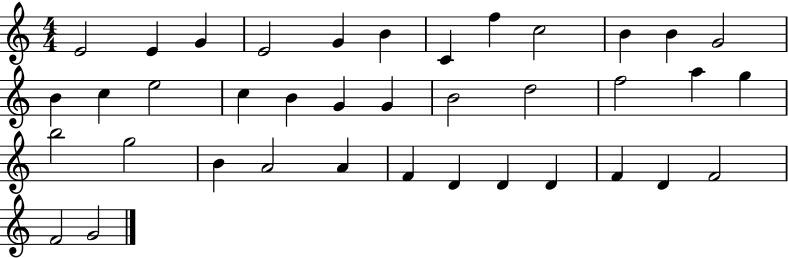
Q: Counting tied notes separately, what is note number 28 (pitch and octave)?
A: A4